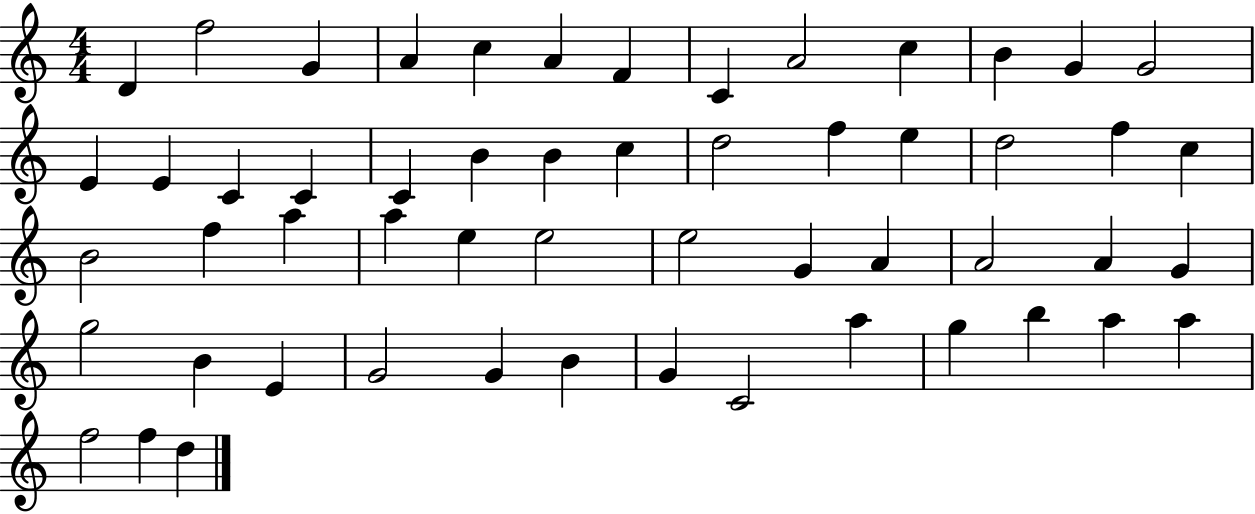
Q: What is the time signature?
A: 4/4